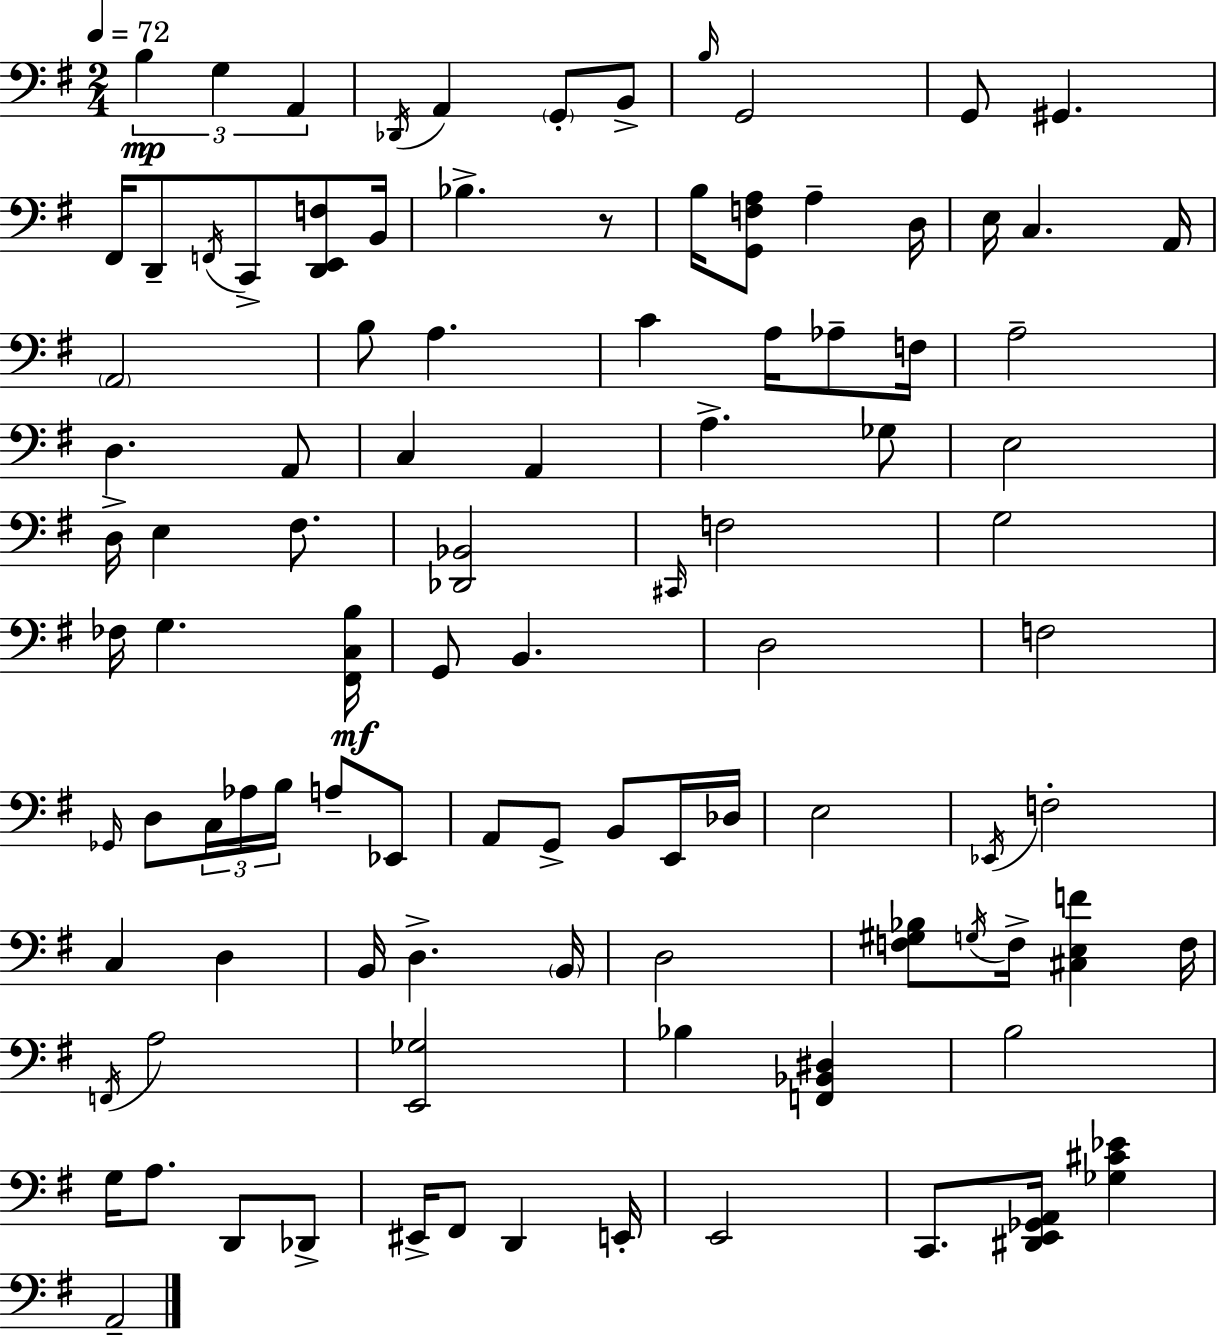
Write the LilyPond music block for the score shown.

{
  \clef bass
  \numericTimeSignature
  \time 2/4
  \key e \minor
  \tempo 4 = 72
  \tuplet 3/2 { b4\mp g4 a,4 } | \acciaccatura { des,16 } a,4 \parenthesize g,8-. b,8-> | \grace { b16 } g,2 | g,8 gis,4. | \break fis,16 d,8-- \acciaccatura { f,16 } c,8-> <d, e, f>8 b,16 | bes4.-> r8 | b16 <g, f a>8 a4-- d16 | e16 c4. a,16 | \break \parenthesize a,2 | b8 a4. | c'4 a16 aes8-- f16 | a2-- | \break d4. a,8 | c4 a,4 | a4.-> ges8 | e2 | \break d16-> e4 fis8. | <des, bes,>2 | \grace { cis,16 } f2 | g2 | \break fes16 g4. <fis, c b>16\mf | g,8 b,4. | d2 | f2 | \break \grace { ges,16 } d8 \tuplet 3/2 { c16 aes16 b16 } a8-- ees,8 | a,8 g,8-> b,8 e,16 des16 | e2 | \acciaccatura { ees,16 } f2-. | \break c4 d4 | b,16 d4.-> \parenthesize b,16 | d2 | <f gis bes>8 \acciaccatura { g16 } f16-> <cis e f'>4 f16 | \break \acciaccatura { f,16 } a2 | <e, ges>2 | bes4 <f, bes, dis>4 | b2 | \break g16 a8. d,8 des,8-> | eis,16-> fis,8 d,4 e,16-. | e,2 | c,8. <dis, e, ges, a,>16 <ges cis' ees'>4 | \break a,2-- | \bar "|."
}